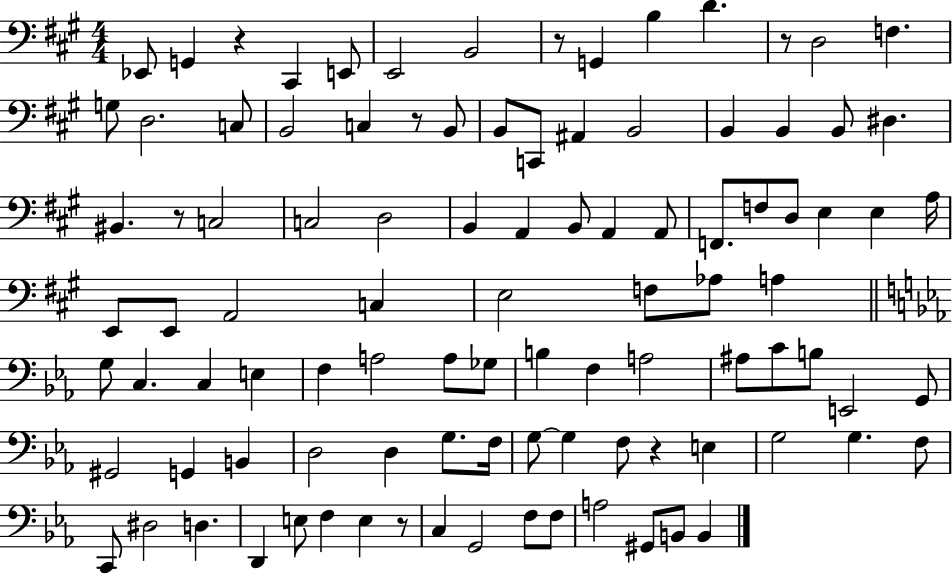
X:1
T:
M:4/4
L:1/8
K:A clef=bass
_E,, =G,,2 z2 C,,2 =E,, | E,,4 B,,4 | z =G,,2 B,2 D3 | z D,4 =F,3 |
=G, D,6 =C, | B,,4 =C,2 z B,, | B,, =C,, ^A,,2 B,,4 | B,,2 B,,2 B,, ^D,3 |
^B,,3 z =C,4 | =C,4 D,4 | B,,2 A,,2 B,, A,,2 A,, | =F,,3/2 =F, D, E,2 E,2 A,/2 |
E,, E,, A,,4 =C,2 | E,4 =F, _A, =A,2 ||
K:Eb clef=bass
G, C,3 C,2 =E,2 | F,2 =A,4 =A, _G, | =B,2 F,2 =A,4 | ^A, C =B, =E,,4 G,, |
^G,,4 =G,,2 =B,,2 | D,4 D,2 G,3/2 F,/2 | G,- G,2 F, z2 =E,2 | G,4 G,3 F, |
C,, ^D,4 =D,3 | D,,2 =E, F,2 =E,2 z | C,2 G,,4 F, F, | =A,4 ^G,, =B,, =B,,2 |]